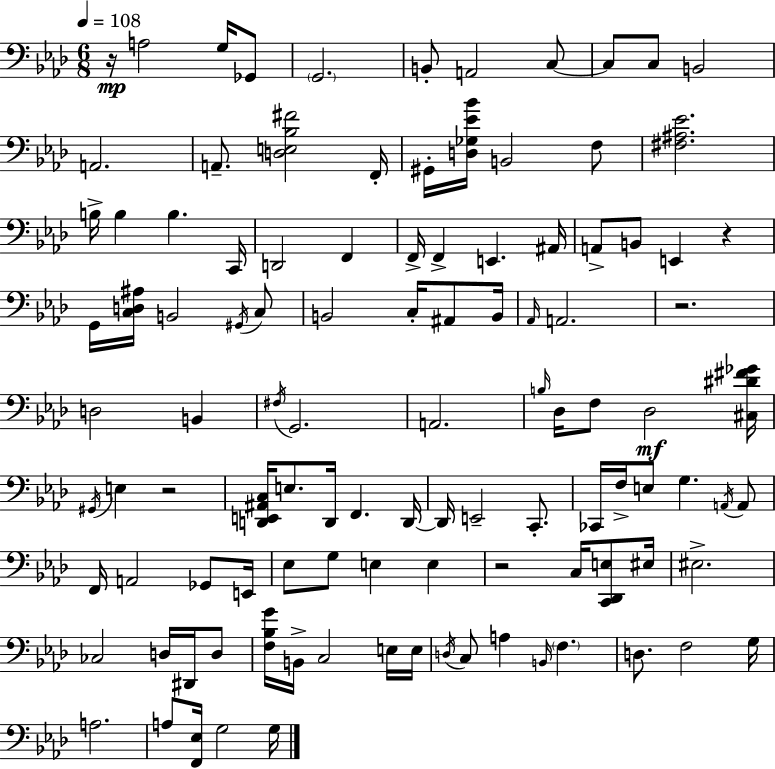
{
  \clef bass
  \numericTimeSignature
  \time 6/8
  \key f \minor
  \tempo 4 = 108
  r16\mp a2 g16 ges,8 | \parenthesize g,2. | b,8-. a,2 c8~ | c8 c8 b,2 | \break a,2. | a,8.-- <d e bes fis'>2 f,16-. | gis,16-. <d ges ees' bes'>16 b,2 f8 | <fis ais ees'>2. | \break b16-> b4 b4. c,16 | d,2 f,4 | f,16-> f,4-> e,4. ais,16 | a,8-> b,8 e,4 r4 | \break g,16 <c d ais>16 b,2 \acciaccatura { gis,16 } c8 | b,2 c16-. ais,8 b,16 | \grace { aes,16 } a,2. | r2. | \break d2 b,4 | \acciaccatura { fis16 } g,2. | a,2. | \grace { b16 } des16 f8 des2\mf <cis dis' fis' ges'>16 | \break \acciaccatura { gis,16 } e4 r2 | <d, e, ais, c>16 e8. d,16 f,4. d,16~ | d,16 e,2-- c,8.-. | ces,16 f16-> e8 g4. \acciaccatura { a,16 } a,8 | \break f,16 a,2 ges,8 e,16 | ees8 g8 e4 e4 | r2 c16 <c, des, e>8 eis16 | eis2.-> | \break ces2 d16 dis,16 d8 | <f bes g'>16 b,16-> c2 e16 e16 | \acciaccatura { d16 } c8 a4 \grace { b,16 } \parenthesize f4. | d8. f2 g16 | \break a2. | a8 <f, ees>16 g2 g16 | \bar "|."
}